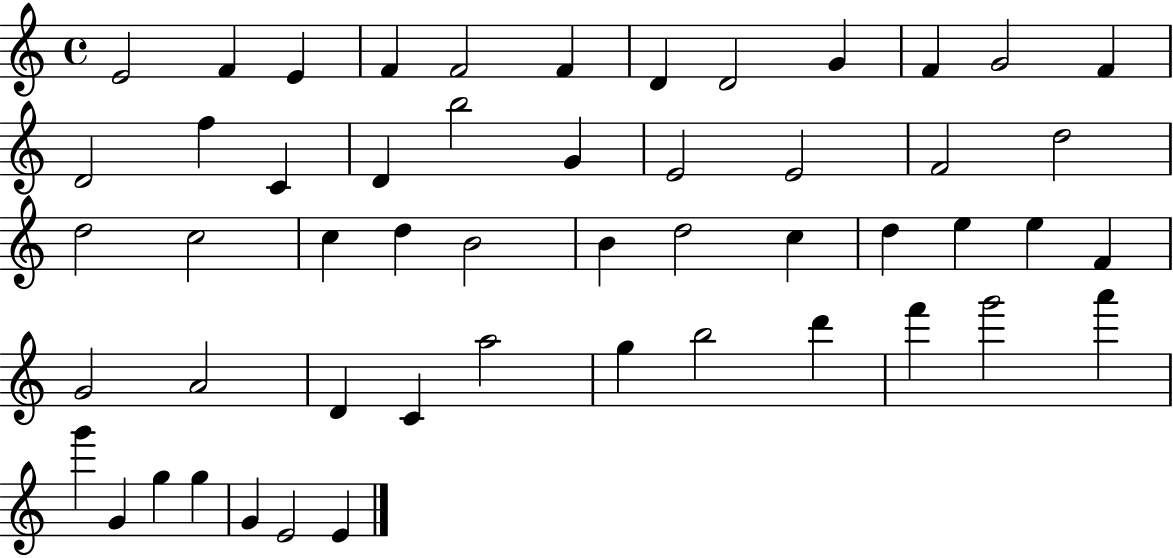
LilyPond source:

{
  \clef treble
  \time 4/4
  \defaultTimeSignature
  \key c \major
  e'2 f'4 e'4 | f'4 f'2 f'4 | d'4 d'2 g'4 | f'4 g'2 f'4 | \break d'2 f''4 c'4 | d'4 b''2 g'4 | e'2 e'2 | f'2 d''2 | \break d''2 c''2 | c''4 d''4 b'2 | b'4 d''2 c''4 | d''4 e''4 e''4 f'4 | \break g'2 a'2 | d'4 c'4 a''2 | g''4 b''2 d'''4 | f'''4 g'''2 a'''4 | \break g'''4 g'4 g''4 g''4 | g'4 e'2 e'4 | \bar "|."
}